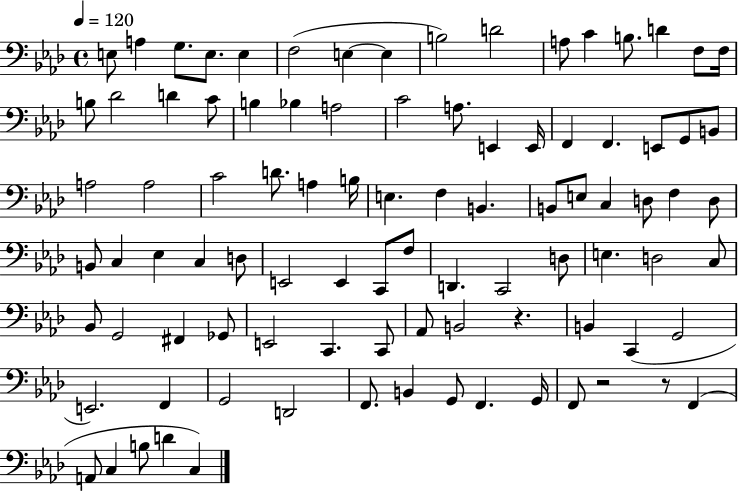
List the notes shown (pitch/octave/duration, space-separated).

E3/e A3/q G3/e. E3/e. E3/q F3/h E3/q E3/q B3/h D4/h A3/e C4/q B3/e. D4/q F3/e F3/s B3/e Db4/h D4/q C4/e B3/q Bb3/q A3/h C4/h A3/e. E2/q E2/s F2/q F2/q. E2/e G2/e B2/e A3/h A3/h C4/h D4/e. A3/q B3/s E3/q. F3/q B2/q. B2/e E3/e C3/q D3/e F3/q D3/e B2/e C3/q Eb3/q C3/q D3/e E2/h E2/q C2/e F3/e D2/q. C2/h D3/e E3/q. D3/h C3/e Bb2/e G2/h F#2/q Gb2/e E2/h C2/q. C2/e Ab2/e B2/h R/q. B2/q C2/q G2/h E2/h. F2/q G2/h D2/h F2/e. B2/q G2/e F2/q. G2/s F2/e R/h R/e F2/q A2/e C3/q B3/e D4/q C3/q